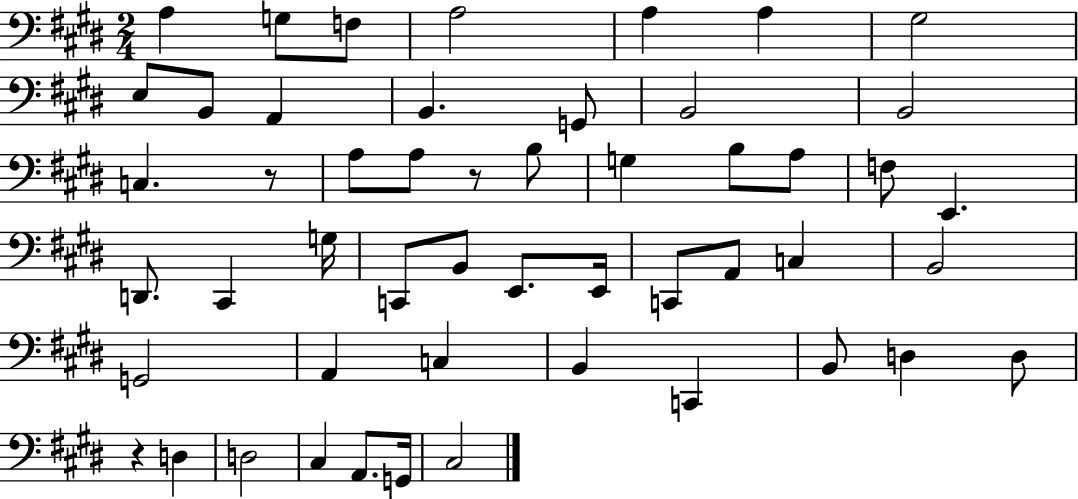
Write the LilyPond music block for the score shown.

{
  \clef bass
  \numericTimeSignature
  \time 2/4
  \key e \major
  a4 g8 f8 | a2 | a4 a4 | gis2 | \break e8 b,8 a,4 | b,4. g,8 | b,2 | b,2 | \break c4. r8 | a8 a8 r8 b8 | g4 b8 a8 | f8 e,4. | \break d,8. cis,4 g16 | c,8 b,8 e,8. e,16 | c,8 a,8 c4 | b,2 | \break g,2 | a,4 c4 | b,4 c,4 | b,8 d4 d8 | \break r4 d4 | d2 | cis4 a,8. g,16 | cis2 | \break \bar "|."
}